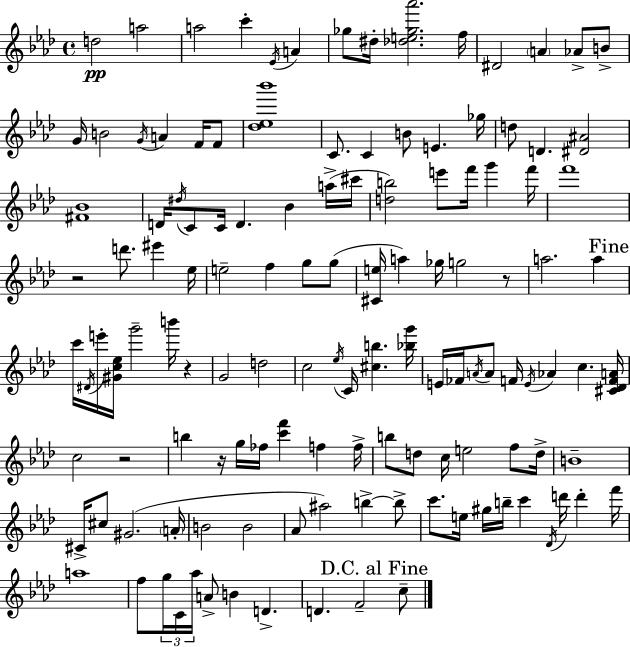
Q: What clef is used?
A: treble